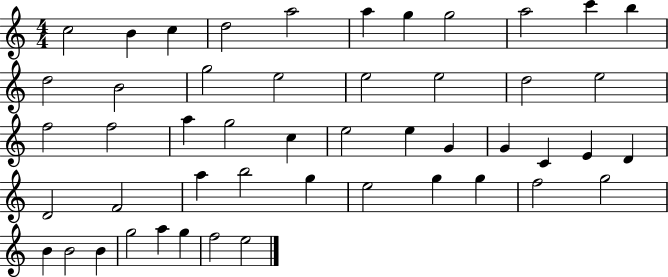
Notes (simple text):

C5/h B4/q C5/q D5/h A5/h A5/q G5/q G5/h A5/h C6/q B5/q D5/h B4/h G5/h E5/h E5/h E5/h D5/h E5/h F5/h F5/h A5/q G5/h C5/q E5/h E5/q G4/q G4/q C4/q E4/q D4/q D4/h F4/h A5/q B5/h G5/q E5/h G5/q G5/q F5/h G5/h B4/q B4/h B4/q G5/h A5/q G5/q F5/h E5/h